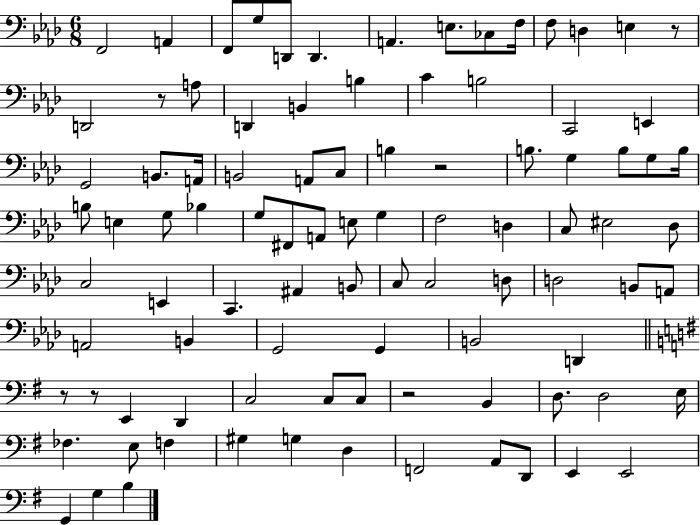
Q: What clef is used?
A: bass